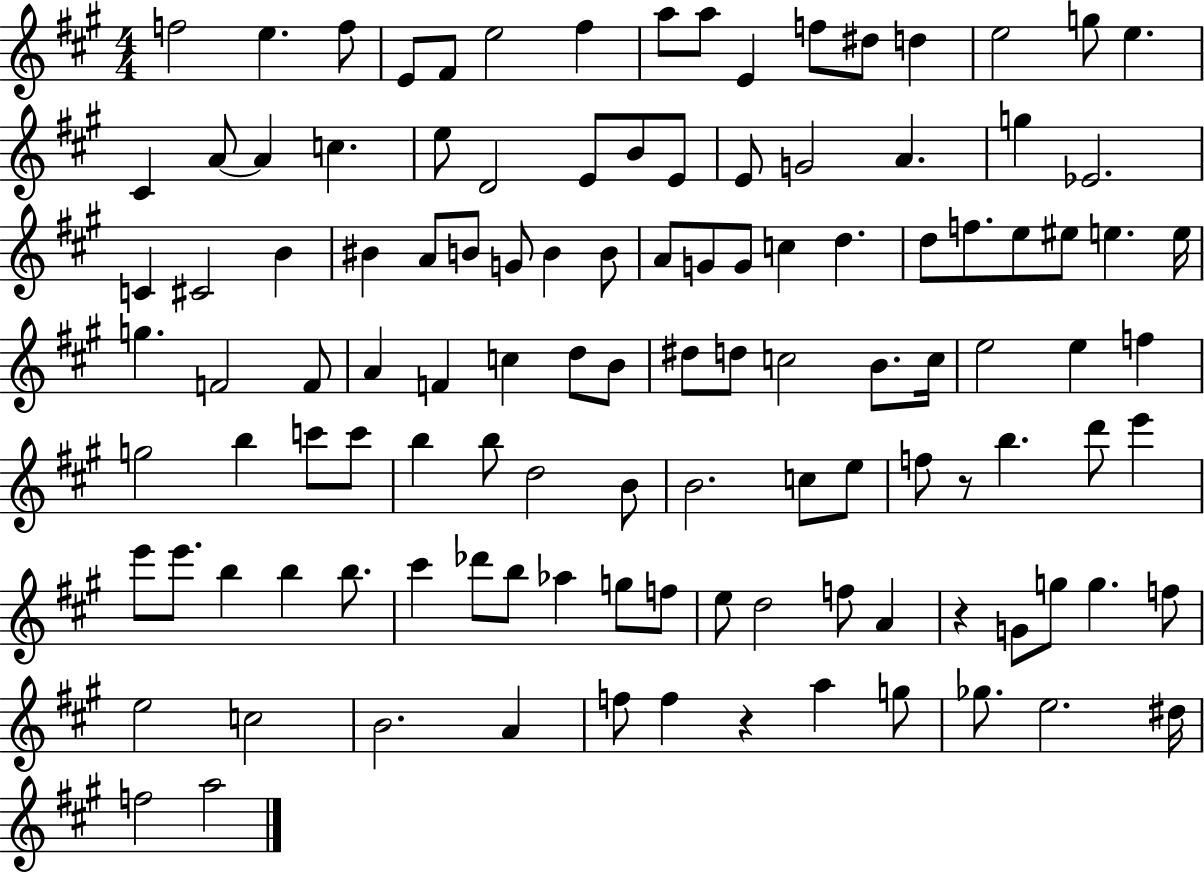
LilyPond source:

{
  \clef treble
  \numericTimeSignature
  \time 4/4
  \key a \major
  f''2 e''4. f''8 | e'8 fis'8 e''2 fis''4 | a''8 a''8 e'4 f''8 dis''8 d''4 | e''2 g''8 e''4. | \break cis'4 a'8~ a'4 c''4. | e''8 d'2 e'8 b'8 e'8 | e'8 g'2 a'4. | g''4 ees'2. | \break c'4 cis'2 b'4 | bis'4 a'8 b'8 g'8 b'4 b'8 | a'8 g'8 g'8 c''4 d''4. | d''8 f''8. e''8 eis''8 e''4. e''16 | \break g''4. f'2 f'8 | a'4 f'4 c''4 d''8 b'8 | dis''8 d''8 c''2 b'8. c''16 | e''2 e''4 f''4 | \break g''2 b''4 c'''8 c'''8 | b''4 b''8 d''2 b'8 | b'2. c''8 e''8 | f''8 r8 b''4. d'''8 e'''4 | \break e'''8 e'''8. b''4 b''4 b''8. | cis'''4 des'''8 b''8 aes''4 g''8 f''8 | e''8 d''2 f''8 a'4 | r4 g'8 g''8 g''4. f''8 | \break e''2 c''2 | b'2. a'4 | f''8 f''4 r4 a''4 g''8 | ges''8. e''2. dis''16 | \break f''2 a''2 | \bar "|."
}